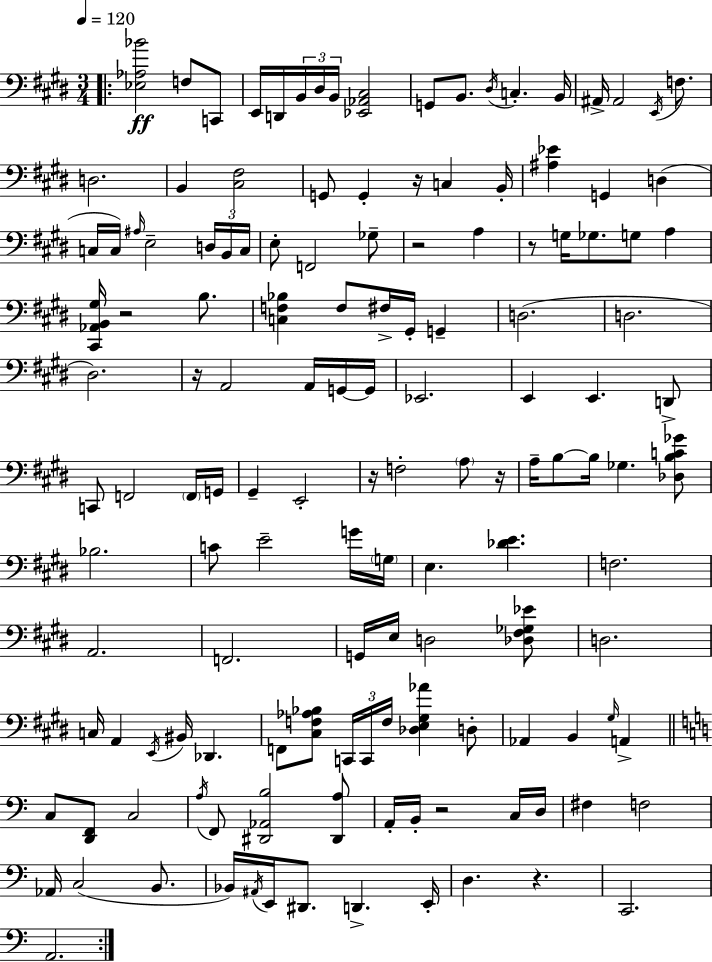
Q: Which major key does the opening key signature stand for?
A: E major